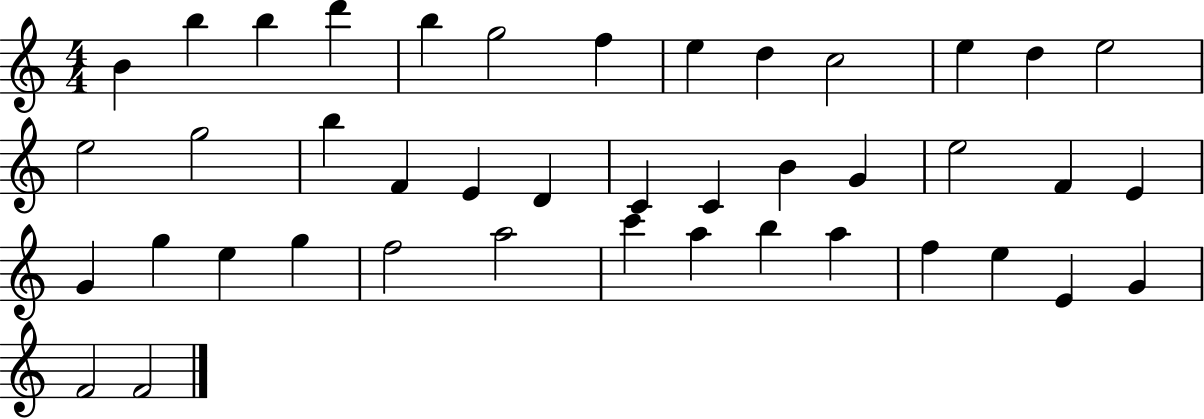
B4/q B5/q B5/q D6/q B5/q G5/h F5/q E5/q D5/q C5/h E5/q D5/q E5/h E5/h G5/h B5/q F4/q E4/q D4/q C4/q C4/q B4/q G4/q E5/h F4/q E4/q G4/q G5/q E5/q G5/q F5/h A5/h C6/q A5/q B5/q A5/q F5/q E5/q E4/q G4/q F4/h F4/h